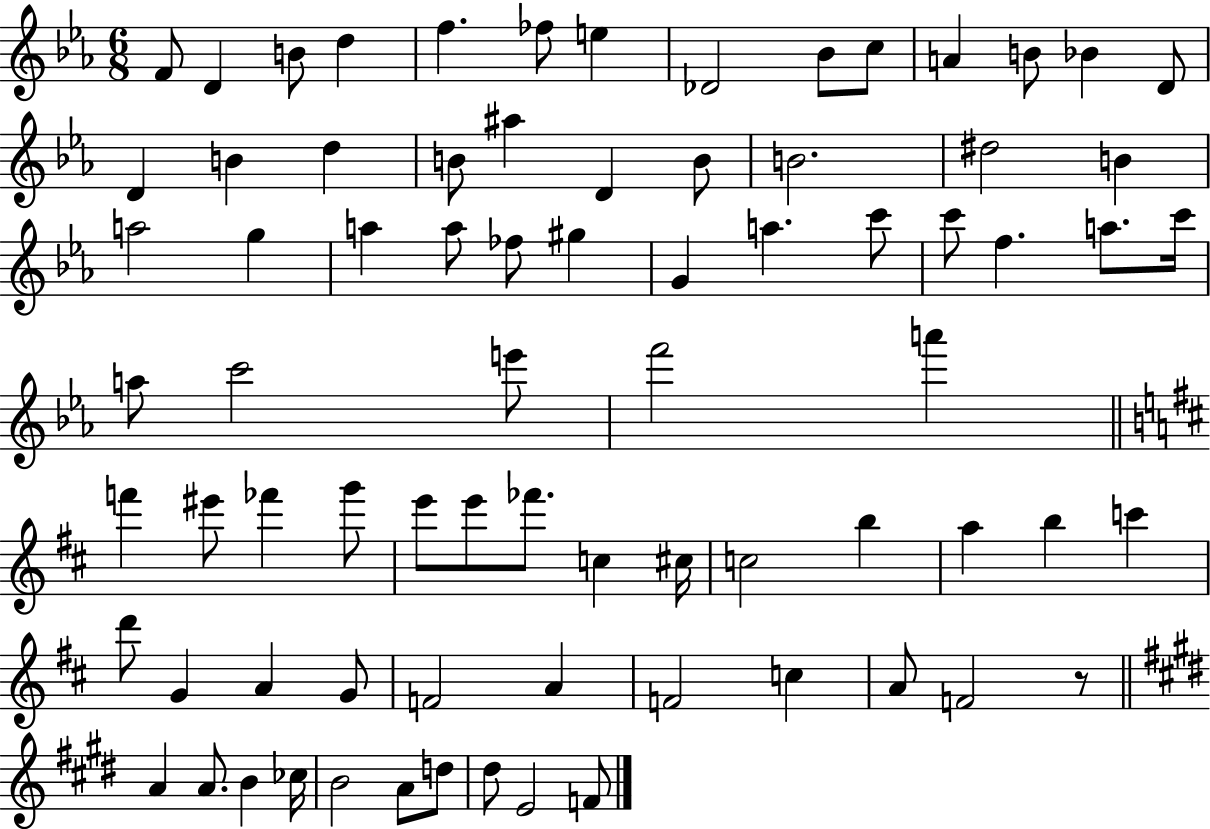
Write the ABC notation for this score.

X:1
T:
M:6/8
L:1/8
K:Eb
F D2 =B d2 | f3 _f =e2 | _D4 B c | =A2 =B _B2 D |
D2 =B2 d2 | =B ^a2 D2 =B | =B6 | ^d4 =B2 |
=a4 g2 | =a2 =a _f ^g2 | G2 =a3 c' | c' f3 =a3/2 c'/2 |
=a c'4 =e' | f'4 =a'2 ||
K:D
=f'2 ^e' _f'2 g' | e' e' _f'3/2 =c2 ^c/2 | =c4 b2 | a2 b2 =c'2 |
d' G2 A2 G | =F4 A2 | =F4 =c2 | A =F4 z ||
K:E
A2 A3/2 B2 _c/2 | B4 A =d | d E4 =F |]